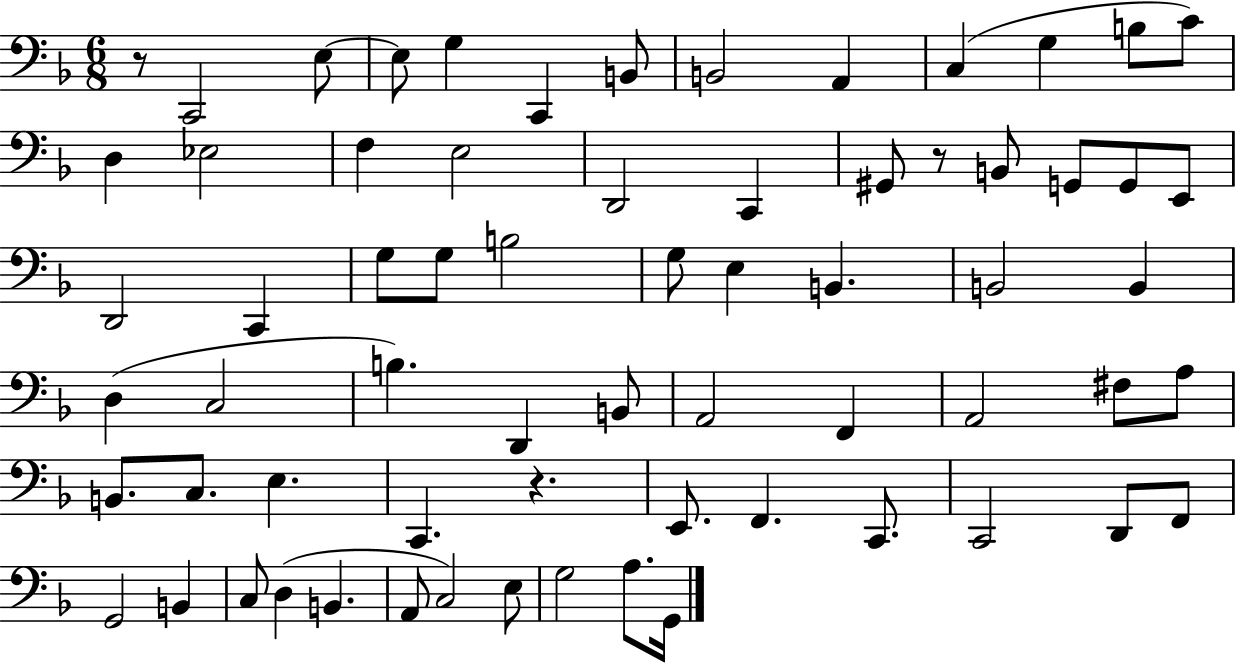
{
  \clef bass
  \numericTimeSignature
  \time 6/8
  \key f \major
  r8 c,2 e8~ | e8 g4 c,4 b,8 | b,2 a,4 | c4( g4 b8 c'8) | \break d4 ees2 | f4 e2 | d,2 c,4 | gis,8 r8 b,8 g,8 g,8 e,8 | \break d,2 c,4 | g8 g8 b2 | g8 e4 b,4. | b,2 b,4 | \break d4( c2 | b4.) d,4 b,8 | a,2 f,4 | a,2 fis8 a8 | \break b,8. c8. e4. | c,4. r4. | e,8. f,4. c,8. | c,2 d,8 f,8 | \break g,2 b,4 | c8 d4( b,4. | a,8 c2) e8 | g2 a8. g,16 | \break \bar "|."
}